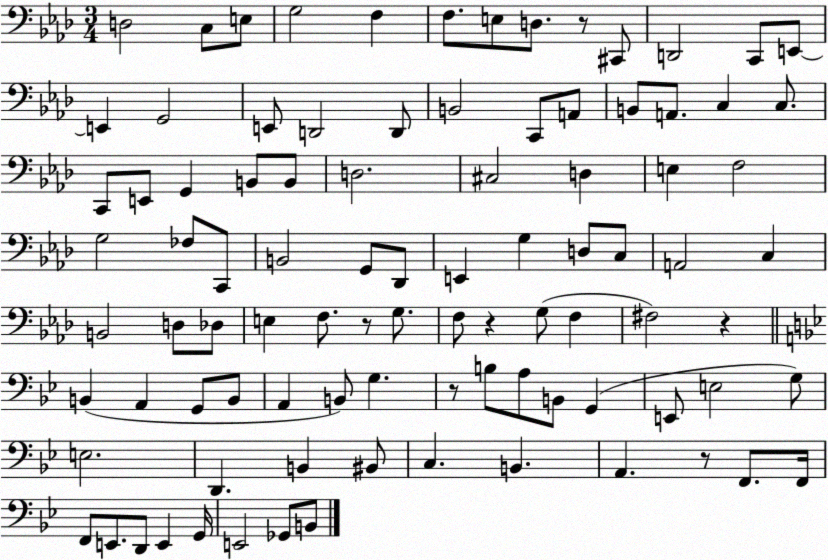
X:1
T:
M:3/4
L:1/8
K:Ab clef=bass
=D,4 C, =E, | G,4 F,2 | F,3/2 =E, =D,3/2 z ^C,, | =D,,4 C,, =E,,- |
=E,,2 G,,4 | =E,, =D,,4 =D,, | =B,,4 C,, =A,, | =B,, =A,,3/2 C,2 C,3/2 |
C,, =E,, G,,2 =B,, =B,, | =D,6 | ^C,4 =D,2 | =E,2 F,4 |
G,4 _F, C,, | =B,,4 G,, D,, | =E,,2 G,2 =D, C, | =A,,4 C,2 |
=B,,4 =D, _D, | =E,2 F,3/2 z G,3/2 | F, z2 (G, F,2 | ^F,4) z2 ||
K:Bb clef=bass
(=B,,2 A,,2 G,, =B,, | A,,2 =B,,) G,3 | z =B, A, =B,, (G,,2 | =E,, =E,4 G,) |
=E,6 | D,,3 =B,,2 ^B,, | C,3 =B,,3 | A,,3 z F,,3/2 F,,/2 |
F,, =E,,3/2 D,, =E,,2 G,,/2 | =E,,4 _G,, =B,, |]